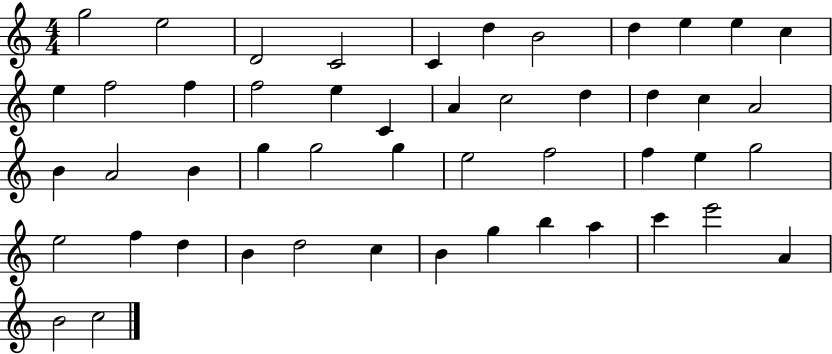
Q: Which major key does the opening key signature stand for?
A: C major